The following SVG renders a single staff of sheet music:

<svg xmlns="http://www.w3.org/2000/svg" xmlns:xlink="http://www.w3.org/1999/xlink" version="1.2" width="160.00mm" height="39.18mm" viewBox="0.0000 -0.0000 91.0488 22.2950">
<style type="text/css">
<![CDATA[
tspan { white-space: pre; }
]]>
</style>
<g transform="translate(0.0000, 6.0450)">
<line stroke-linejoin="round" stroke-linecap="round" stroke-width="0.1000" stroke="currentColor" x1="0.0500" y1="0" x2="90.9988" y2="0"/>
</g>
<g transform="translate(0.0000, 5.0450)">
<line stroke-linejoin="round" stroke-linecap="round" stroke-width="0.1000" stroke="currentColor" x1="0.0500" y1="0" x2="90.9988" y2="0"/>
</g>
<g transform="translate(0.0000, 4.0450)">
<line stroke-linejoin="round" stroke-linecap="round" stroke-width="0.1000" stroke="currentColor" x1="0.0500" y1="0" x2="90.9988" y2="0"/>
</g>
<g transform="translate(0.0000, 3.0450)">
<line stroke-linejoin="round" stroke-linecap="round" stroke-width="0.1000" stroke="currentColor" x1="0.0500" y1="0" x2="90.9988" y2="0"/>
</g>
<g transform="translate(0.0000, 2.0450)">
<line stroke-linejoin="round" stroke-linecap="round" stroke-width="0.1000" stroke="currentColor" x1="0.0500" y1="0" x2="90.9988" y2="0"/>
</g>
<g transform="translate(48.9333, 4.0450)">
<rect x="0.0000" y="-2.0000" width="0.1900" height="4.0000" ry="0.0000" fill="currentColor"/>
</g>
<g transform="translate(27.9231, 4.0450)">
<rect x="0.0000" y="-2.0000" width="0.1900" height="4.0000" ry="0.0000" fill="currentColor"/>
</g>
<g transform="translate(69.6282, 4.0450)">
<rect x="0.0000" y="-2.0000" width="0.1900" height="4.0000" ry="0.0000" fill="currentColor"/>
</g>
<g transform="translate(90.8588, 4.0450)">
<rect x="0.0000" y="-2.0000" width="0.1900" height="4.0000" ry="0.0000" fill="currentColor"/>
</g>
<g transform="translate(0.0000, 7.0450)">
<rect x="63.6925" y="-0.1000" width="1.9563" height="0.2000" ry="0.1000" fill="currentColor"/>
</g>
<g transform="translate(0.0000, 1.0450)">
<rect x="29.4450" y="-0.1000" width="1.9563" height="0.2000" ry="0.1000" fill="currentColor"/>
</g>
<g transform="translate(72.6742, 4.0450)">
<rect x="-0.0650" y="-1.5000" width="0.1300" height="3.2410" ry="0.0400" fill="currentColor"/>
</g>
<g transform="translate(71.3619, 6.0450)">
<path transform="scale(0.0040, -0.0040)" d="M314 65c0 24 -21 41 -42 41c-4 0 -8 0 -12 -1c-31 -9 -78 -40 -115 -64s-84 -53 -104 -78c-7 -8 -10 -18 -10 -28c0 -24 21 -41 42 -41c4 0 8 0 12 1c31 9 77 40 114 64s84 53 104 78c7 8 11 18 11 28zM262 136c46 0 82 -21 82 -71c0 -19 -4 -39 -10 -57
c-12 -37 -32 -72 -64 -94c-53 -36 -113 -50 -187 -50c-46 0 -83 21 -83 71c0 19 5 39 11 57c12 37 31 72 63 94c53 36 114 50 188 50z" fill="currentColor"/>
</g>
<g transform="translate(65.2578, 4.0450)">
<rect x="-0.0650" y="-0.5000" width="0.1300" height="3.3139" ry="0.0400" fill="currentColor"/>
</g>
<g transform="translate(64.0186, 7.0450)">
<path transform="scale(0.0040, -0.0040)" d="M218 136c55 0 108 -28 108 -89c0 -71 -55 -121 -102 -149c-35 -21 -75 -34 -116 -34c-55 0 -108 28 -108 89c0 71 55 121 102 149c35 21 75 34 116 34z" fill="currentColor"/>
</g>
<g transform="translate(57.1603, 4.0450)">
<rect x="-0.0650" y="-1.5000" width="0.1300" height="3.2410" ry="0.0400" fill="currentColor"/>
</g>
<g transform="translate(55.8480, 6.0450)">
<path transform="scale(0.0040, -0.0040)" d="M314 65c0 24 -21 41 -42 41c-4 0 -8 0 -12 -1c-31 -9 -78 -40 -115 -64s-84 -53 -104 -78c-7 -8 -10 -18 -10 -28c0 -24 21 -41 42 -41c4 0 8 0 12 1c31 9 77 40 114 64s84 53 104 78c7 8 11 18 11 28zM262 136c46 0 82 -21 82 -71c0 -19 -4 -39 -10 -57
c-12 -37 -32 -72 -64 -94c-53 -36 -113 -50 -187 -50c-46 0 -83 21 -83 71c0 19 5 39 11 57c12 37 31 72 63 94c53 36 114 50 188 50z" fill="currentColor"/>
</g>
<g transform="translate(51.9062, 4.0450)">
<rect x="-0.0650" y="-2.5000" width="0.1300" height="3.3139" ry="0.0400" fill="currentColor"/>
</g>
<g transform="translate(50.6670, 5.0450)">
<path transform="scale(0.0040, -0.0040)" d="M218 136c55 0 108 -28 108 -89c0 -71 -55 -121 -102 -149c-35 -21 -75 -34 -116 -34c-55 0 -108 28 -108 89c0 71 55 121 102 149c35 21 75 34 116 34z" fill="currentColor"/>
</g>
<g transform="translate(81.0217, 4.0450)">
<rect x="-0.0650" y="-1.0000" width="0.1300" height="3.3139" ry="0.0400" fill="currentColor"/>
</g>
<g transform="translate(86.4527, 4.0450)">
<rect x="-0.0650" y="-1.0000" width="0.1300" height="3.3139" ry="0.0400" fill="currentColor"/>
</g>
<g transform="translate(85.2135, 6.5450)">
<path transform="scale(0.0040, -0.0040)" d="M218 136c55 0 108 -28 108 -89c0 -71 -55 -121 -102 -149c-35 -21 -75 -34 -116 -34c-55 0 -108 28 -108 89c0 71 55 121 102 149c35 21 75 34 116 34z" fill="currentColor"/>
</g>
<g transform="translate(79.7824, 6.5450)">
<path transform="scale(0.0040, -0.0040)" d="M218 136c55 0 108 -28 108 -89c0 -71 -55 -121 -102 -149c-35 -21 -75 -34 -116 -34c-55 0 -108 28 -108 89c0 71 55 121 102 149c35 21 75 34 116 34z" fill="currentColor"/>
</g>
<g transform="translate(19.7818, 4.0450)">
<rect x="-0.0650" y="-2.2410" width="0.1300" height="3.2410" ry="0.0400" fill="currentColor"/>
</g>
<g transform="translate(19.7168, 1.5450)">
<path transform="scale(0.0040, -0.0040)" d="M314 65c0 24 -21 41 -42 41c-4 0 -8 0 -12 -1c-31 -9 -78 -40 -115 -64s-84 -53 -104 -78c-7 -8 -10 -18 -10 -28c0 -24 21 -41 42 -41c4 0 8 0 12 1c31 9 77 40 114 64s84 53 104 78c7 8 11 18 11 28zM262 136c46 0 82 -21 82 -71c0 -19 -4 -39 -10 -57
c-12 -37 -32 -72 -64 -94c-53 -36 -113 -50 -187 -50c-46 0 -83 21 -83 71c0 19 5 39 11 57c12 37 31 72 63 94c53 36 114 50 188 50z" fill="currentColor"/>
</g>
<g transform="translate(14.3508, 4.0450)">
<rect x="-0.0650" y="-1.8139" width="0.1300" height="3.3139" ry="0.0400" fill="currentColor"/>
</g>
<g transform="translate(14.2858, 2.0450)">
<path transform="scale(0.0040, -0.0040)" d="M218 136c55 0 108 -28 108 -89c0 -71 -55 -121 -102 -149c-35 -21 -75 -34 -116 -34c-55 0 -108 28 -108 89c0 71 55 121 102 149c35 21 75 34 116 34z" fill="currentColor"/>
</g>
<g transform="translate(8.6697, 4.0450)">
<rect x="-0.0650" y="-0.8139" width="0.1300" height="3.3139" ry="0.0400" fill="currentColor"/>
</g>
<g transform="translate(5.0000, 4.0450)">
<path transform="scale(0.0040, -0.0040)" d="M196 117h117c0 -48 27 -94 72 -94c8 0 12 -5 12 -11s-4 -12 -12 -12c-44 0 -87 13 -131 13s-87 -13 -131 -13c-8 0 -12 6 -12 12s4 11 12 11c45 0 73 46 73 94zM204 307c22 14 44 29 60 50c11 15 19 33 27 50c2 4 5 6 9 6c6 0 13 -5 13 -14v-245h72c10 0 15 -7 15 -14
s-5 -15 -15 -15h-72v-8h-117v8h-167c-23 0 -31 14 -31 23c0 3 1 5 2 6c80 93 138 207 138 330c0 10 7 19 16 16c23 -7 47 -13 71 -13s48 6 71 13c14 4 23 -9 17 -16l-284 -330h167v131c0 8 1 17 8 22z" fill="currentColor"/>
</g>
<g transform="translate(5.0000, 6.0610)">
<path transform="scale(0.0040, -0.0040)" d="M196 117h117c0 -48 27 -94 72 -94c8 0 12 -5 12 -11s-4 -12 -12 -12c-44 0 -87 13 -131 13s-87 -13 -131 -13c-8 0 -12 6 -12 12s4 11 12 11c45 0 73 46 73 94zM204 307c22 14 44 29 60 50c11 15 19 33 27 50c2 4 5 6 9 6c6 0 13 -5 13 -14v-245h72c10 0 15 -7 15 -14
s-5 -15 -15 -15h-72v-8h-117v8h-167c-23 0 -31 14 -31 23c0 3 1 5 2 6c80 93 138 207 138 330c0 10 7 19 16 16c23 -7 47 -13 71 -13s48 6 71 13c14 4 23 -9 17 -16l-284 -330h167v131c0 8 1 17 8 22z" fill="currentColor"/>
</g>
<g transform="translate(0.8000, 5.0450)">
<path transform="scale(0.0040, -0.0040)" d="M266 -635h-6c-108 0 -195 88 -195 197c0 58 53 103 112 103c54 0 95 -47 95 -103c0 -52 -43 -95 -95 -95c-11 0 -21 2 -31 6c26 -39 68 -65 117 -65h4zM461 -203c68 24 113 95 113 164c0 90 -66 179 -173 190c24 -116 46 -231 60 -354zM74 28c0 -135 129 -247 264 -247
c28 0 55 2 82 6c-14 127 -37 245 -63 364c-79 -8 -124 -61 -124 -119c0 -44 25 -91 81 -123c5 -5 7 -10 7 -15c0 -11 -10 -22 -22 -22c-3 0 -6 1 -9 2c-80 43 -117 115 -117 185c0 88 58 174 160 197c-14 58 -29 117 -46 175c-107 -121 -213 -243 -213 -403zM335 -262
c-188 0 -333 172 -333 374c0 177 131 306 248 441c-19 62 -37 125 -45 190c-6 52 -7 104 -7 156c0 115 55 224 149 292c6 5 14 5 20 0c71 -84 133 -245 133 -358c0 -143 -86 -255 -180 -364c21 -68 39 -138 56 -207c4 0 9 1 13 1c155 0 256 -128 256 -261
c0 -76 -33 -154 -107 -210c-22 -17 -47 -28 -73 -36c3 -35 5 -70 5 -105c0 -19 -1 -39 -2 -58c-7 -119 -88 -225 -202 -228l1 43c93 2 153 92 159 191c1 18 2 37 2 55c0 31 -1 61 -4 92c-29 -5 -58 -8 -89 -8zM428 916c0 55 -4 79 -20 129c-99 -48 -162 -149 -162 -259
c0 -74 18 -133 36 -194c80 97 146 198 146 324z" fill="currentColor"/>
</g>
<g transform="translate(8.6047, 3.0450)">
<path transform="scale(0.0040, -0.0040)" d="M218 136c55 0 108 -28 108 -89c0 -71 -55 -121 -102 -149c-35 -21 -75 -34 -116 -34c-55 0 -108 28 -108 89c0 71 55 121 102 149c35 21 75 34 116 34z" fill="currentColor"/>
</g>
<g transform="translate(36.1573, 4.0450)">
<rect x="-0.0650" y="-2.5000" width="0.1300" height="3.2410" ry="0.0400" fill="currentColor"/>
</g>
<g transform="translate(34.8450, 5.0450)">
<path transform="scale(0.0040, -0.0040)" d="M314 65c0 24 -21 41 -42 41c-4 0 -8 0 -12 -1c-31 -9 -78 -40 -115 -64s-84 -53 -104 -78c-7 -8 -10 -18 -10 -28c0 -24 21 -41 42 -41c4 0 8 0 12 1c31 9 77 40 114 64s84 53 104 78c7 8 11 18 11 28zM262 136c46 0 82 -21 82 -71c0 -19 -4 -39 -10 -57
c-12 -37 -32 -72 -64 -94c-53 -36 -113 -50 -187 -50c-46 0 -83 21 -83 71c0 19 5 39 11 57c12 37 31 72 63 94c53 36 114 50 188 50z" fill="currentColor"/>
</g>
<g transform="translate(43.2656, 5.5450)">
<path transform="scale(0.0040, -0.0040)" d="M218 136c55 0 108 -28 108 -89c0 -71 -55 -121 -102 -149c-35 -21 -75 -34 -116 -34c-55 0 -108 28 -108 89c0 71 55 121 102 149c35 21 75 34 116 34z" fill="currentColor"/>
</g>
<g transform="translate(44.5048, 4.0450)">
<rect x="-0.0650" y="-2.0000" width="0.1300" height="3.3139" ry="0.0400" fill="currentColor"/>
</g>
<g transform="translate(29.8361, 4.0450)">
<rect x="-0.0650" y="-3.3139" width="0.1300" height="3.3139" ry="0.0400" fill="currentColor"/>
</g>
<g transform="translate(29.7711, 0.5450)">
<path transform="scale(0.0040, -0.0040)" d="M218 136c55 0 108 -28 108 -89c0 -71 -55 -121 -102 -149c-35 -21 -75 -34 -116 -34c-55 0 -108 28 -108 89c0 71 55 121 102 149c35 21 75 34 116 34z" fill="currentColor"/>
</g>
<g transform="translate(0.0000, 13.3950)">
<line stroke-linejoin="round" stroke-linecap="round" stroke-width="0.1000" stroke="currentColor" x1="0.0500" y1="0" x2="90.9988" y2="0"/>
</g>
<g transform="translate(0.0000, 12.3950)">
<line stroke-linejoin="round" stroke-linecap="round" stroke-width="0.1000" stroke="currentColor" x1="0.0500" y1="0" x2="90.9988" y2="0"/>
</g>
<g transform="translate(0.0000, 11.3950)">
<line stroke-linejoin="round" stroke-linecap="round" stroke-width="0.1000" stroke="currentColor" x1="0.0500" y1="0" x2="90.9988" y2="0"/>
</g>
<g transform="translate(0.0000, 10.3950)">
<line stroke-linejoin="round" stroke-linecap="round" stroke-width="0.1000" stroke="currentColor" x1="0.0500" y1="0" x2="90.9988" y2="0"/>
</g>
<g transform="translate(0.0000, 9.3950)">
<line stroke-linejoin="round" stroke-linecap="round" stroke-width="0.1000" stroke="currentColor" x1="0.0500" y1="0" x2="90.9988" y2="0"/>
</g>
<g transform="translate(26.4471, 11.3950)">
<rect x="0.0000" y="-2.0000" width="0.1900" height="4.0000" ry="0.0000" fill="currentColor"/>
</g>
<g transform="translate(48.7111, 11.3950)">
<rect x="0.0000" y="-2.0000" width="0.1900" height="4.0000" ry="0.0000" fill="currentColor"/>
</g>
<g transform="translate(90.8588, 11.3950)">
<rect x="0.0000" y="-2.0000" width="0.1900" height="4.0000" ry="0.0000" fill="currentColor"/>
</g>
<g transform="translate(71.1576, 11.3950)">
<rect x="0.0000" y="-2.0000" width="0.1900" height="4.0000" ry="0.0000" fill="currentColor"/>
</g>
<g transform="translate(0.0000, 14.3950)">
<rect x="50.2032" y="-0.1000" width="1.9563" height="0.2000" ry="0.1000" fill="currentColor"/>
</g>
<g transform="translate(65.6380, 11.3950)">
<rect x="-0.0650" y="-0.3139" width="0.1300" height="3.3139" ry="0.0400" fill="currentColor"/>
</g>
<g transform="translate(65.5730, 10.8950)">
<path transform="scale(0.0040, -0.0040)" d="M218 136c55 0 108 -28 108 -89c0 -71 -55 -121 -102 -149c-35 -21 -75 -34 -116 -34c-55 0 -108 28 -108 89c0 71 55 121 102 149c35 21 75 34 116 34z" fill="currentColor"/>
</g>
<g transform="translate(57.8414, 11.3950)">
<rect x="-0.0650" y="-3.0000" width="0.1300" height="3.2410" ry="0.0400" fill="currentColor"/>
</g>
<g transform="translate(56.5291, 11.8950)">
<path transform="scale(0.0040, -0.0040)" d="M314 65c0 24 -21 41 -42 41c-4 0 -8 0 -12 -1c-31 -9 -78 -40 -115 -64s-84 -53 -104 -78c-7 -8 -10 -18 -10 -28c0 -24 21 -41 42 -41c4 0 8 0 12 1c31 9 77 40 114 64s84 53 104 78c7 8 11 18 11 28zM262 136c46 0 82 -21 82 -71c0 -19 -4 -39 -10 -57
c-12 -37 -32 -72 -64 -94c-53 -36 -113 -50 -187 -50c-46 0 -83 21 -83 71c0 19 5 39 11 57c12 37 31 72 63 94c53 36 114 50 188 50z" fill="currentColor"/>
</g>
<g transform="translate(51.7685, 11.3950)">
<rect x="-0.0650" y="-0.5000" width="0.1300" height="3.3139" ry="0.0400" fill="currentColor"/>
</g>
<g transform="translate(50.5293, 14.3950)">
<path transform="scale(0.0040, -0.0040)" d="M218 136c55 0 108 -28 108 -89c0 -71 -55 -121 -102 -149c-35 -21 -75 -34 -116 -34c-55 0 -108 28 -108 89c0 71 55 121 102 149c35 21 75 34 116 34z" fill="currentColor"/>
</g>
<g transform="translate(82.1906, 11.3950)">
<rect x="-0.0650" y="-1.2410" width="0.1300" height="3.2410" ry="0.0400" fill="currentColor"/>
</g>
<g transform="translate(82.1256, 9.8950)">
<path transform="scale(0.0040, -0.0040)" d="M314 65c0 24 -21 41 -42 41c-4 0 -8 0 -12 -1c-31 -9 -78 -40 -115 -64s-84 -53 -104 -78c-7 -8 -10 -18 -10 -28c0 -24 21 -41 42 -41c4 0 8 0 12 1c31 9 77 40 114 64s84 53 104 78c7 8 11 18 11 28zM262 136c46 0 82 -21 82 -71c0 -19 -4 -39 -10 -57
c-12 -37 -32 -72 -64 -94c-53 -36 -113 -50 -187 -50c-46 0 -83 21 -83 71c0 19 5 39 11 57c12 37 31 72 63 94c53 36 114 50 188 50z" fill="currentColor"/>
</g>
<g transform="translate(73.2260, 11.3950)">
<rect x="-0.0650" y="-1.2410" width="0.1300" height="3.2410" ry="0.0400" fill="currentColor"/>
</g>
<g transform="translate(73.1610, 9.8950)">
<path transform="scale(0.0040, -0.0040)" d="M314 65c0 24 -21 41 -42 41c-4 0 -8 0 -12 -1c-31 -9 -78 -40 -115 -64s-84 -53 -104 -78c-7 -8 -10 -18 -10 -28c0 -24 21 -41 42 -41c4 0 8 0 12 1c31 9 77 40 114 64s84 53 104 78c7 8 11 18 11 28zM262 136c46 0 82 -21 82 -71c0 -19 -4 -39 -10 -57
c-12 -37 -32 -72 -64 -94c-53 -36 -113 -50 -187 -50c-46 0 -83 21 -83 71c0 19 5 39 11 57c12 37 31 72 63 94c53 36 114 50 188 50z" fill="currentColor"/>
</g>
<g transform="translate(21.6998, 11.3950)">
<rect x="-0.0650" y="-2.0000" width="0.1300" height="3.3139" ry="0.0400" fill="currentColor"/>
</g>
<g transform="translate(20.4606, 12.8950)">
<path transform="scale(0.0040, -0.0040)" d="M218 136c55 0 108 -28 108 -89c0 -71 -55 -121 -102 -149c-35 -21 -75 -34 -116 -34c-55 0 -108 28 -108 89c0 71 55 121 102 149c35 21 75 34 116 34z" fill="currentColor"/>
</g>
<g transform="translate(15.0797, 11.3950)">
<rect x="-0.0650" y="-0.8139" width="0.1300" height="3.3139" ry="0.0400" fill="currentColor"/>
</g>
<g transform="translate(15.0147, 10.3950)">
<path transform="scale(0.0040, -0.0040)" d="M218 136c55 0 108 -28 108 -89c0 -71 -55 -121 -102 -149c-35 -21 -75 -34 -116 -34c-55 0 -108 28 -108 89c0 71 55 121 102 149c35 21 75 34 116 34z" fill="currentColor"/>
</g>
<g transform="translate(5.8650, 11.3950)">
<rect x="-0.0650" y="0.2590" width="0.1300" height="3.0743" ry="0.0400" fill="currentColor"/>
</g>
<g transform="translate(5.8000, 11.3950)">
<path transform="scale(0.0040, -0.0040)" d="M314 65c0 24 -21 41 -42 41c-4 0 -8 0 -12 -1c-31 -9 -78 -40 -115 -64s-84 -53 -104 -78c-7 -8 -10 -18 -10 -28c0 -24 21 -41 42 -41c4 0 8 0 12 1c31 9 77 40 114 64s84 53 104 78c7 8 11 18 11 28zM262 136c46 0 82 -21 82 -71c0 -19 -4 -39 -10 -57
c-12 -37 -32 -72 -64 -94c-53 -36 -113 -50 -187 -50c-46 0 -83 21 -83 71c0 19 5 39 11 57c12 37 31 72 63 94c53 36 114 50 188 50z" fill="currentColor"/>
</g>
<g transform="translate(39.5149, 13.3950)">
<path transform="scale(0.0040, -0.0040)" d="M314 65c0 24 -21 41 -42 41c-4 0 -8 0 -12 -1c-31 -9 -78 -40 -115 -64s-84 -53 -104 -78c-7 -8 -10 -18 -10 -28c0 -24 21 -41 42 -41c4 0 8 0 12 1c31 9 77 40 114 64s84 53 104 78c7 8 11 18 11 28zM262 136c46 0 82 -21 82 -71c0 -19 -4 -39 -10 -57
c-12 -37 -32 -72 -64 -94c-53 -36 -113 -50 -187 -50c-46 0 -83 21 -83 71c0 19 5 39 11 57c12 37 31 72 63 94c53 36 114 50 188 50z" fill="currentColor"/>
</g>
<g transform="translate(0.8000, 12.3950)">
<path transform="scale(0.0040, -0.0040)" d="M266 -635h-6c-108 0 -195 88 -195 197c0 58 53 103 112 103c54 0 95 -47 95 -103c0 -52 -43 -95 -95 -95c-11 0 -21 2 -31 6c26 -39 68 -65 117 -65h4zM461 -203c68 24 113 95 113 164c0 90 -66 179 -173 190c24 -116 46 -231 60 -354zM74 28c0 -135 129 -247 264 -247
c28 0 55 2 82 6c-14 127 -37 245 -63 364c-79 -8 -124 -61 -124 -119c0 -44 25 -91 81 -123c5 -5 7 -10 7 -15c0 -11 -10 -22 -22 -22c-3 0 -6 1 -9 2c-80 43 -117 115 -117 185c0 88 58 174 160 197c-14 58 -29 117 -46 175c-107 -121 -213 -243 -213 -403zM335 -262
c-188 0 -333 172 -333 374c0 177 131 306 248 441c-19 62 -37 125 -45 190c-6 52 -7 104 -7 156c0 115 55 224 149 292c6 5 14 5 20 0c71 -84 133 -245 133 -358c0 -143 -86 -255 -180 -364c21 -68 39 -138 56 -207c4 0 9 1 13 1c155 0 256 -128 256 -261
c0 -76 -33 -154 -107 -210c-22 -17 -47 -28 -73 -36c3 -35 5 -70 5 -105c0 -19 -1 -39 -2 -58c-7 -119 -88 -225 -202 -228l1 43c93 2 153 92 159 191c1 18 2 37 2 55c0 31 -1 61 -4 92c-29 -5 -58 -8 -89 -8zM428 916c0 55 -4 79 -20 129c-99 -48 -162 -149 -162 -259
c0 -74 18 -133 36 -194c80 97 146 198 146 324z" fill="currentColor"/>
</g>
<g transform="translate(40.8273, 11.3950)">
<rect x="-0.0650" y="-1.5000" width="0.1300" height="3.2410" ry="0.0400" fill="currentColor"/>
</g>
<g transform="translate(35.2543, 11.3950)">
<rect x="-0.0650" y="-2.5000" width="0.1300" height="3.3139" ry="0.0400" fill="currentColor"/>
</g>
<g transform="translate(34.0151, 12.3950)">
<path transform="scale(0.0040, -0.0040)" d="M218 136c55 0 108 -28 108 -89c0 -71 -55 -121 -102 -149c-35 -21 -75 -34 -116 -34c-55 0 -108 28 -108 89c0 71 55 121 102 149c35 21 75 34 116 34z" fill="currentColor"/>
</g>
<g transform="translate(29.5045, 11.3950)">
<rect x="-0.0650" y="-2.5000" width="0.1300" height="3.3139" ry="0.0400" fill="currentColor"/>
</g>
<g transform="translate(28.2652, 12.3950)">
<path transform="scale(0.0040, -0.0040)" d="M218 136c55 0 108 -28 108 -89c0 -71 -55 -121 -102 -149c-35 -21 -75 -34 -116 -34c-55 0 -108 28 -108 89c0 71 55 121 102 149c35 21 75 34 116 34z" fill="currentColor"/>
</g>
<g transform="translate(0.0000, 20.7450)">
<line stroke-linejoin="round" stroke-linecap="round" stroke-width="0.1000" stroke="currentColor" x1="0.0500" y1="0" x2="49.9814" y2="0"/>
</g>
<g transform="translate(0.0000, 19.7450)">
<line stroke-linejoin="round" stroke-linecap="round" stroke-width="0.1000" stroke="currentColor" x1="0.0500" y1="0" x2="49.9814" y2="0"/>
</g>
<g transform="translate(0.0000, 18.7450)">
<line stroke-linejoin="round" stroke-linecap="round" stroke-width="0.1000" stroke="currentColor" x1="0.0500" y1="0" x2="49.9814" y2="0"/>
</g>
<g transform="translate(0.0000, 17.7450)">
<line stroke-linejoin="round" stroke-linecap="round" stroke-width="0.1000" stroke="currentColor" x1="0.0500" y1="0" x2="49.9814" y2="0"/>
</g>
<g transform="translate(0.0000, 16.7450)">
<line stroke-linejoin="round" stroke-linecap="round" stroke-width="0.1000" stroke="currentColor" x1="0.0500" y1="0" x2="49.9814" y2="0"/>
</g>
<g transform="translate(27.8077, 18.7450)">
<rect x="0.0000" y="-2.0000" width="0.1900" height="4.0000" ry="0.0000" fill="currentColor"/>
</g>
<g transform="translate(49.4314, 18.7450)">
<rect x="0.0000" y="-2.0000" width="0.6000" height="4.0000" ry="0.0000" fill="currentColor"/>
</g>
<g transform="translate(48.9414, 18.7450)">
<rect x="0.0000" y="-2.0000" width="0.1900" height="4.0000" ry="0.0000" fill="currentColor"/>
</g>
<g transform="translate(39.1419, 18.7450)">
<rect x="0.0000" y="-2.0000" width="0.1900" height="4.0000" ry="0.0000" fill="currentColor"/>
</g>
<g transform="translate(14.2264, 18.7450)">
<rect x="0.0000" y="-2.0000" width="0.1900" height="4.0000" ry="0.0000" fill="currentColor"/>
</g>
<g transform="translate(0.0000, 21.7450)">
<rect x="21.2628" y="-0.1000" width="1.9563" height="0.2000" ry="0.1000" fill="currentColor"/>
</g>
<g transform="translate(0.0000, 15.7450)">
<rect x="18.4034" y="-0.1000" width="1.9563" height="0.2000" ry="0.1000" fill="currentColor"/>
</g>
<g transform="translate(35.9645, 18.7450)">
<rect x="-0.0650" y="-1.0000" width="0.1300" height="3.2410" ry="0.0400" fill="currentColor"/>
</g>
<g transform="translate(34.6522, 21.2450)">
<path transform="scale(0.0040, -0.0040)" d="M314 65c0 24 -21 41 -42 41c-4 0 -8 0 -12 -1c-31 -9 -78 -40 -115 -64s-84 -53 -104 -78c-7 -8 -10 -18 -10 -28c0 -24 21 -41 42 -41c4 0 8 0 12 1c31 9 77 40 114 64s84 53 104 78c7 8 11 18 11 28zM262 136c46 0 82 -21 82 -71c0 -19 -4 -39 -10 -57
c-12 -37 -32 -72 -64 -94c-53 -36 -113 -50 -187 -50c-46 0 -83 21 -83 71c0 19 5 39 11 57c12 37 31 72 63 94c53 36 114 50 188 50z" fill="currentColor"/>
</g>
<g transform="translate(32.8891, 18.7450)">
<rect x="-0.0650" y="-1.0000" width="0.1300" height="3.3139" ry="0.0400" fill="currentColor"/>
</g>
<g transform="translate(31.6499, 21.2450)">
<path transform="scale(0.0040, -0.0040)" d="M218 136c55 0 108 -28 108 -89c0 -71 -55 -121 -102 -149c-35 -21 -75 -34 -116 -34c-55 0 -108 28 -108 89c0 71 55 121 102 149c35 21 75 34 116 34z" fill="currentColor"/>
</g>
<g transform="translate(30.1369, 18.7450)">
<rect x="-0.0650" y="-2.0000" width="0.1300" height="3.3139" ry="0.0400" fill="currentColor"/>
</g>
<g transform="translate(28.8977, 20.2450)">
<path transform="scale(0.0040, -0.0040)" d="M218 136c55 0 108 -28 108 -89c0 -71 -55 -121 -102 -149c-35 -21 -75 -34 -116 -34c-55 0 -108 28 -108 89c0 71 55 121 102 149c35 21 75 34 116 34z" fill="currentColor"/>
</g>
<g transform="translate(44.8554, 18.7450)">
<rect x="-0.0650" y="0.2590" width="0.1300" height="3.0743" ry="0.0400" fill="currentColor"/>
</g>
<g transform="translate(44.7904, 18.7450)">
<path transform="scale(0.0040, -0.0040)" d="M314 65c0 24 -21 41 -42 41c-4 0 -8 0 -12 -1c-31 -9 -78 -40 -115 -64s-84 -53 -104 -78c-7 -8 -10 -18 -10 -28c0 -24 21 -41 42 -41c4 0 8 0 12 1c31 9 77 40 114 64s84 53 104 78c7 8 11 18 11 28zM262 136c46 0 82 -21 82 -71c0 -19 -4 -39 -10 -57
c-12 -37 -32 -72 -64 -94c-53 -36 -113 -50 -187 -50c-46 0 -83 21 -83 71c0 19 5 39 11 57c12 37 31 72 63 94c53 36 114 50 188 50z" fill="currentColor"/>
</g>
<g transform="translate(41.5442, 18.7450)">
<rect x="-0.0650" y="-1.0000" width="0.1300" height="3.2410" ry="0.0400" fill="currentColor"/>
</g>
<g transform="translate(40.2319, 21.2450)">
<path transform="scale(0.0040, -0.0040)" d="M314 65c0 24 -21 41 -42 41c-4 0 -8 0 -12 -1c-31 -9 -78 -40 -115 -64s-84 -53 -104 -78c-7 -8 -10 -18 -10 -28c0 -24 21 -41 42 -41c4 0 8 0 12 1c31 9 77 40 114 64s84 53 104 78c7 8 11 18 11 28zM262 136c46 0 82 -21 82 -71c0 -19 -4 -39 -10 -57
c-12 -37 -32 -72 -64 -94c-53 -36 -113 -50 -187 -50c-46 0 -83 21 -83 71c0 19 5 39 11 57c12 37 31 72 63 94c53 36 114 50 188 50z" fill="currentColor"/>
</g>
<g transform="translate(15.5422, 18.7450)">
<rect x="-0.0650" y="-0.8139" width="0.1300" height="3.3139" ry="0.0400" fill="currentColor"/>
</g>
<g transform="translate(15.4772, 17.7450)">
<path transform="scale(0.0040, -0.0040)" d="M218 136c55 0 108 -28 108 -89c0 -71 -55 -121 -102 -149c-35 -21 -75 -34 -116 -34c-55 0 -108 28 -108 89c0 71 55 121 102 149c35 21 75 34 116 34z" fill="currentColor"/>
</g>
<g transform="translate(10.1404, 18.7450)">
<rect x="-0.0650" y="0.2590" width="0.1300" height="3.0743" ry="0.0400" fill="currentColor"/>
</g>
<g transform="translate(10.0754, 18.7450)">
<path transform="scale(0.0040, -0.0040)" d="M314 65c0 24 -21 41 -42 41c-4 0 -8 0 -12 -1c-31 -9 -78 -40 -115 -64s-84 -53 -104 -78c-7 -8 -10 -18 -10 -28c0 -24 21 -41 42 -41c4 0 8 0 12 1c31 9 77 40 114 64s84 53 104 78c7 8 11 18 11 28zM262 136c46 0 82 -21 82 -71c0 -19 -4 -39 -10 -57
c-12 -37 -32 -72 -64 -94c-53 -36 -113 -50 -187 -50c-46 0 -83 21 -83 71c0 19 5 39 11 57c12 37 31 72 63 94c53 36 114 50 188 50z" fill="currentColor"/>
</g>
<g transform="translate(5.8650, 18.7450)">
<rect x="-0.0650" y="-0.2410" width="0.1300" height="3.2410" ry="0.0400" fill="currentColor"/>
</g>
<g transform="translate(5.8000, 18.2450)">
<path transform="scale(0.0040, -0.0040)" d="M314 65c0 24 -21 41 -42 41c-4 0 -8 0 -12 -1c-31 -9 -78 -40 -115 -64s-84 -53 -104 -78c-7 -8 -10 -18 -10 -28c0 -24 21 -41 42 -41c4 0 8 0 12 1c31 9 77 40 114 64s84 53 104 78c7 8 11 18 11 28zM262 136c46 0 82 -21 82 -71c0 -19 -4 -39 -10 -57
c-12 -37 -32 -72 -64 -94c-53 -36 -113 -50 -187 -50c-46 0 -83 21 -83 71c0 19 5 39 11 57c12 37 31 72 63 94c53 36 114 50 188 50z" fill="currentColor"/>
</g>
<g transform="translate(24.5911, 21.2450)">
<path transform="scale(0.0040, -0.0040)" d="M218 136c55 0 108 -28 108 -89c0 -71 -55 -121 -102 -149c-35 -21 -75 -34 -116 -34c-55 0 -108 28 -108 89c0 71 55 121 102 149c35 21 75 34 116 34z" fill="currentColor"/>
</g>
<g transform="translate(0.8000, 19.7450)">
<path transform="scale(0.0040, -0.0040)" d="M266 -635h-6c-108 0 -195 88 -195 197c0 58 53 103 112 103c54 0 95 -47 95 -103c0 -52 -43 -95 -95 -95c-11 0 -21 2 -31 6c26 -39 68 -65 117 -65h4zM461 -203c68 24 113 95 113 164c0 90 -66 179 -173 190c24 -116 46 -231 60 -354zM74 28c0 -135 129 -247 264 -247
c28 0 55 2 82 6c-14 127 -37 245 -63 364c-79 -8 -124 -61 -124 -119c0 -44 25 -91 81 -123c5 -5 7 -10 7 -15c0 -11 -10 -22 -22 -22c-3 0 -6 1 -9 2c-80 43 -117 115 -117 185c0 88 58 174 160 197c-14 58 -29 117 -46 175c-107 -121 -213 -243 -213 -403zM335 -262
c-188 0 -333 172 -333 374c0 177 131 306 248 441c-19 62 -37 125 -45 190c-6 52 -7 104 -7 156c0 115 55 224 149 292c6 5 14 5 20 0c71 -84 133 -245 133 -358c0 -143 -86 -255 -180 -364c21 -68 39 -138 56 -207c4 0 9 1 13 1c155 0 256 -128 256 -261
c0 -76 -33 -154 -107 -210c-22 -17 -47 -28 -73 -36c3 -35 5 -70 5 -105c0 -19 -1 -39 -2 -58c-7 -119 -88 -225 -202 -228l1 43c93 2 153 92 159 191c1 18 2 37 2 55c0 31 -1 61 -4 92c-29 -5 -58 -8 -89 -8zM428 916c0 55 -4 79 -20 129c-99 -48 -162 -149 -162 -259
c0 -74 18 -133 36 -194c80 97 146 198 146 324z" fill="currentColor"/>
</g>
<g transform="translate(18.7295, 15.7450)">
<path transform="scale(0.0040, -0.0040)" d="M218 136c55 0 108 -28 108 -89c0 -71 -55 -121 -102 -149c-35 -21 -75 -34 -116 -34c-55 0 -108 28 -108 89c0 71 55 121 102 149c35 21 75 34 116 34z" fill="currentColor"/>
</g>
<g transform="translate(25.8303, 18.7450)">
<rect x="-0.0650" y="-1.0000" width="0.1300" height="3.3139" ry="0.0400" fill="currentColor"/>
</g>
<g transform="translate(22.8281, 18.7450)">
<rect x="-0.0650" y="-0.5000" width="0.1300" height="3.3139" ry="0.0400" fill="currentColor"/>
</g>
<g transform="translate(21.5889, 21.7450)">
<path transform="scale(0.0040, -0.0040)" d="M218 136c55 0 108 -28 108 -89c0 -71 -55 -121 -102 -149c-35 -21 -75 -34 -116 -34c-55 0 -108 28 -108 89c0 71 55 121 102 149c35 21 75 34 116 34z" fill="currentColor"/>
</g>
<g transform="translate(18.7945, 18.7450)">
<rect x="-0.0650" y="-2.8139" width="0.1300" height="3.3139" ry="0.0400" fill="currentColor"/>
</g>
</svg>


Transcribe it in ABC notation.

X:1
T:
M:4/4
L:1/8
K:C
d2 f2 g4 | b2 G4 F2 | G2 E4 C2 | E4 D2 D2 |
B4 d2 F2 | G2 G2 E4 | C2 A4 c2 | e4 e4 |
c4 B4 | d2 a2 C2 D2 | F2 D2 D4 | D4 B4 |]